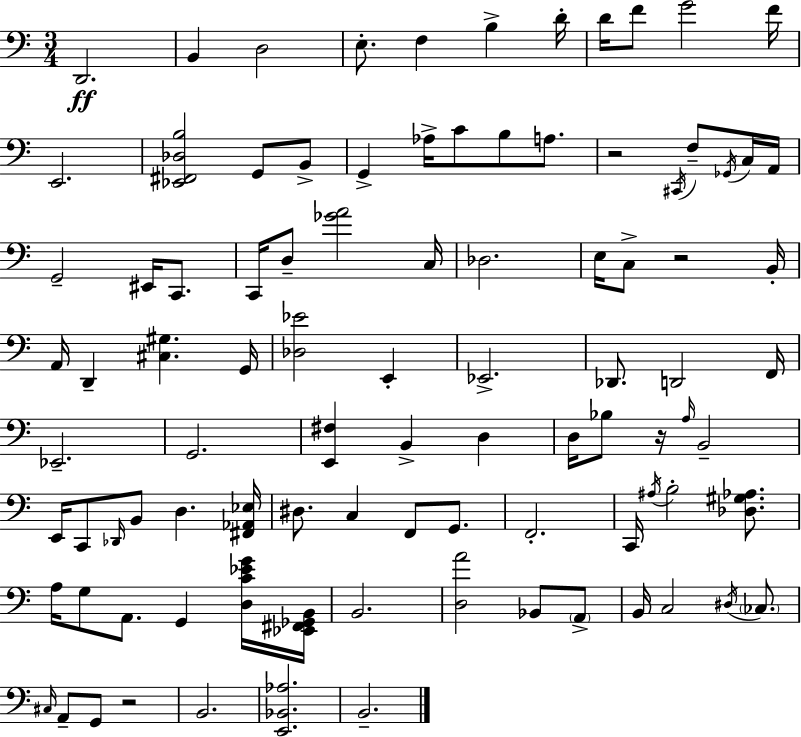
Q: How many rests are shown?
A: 4